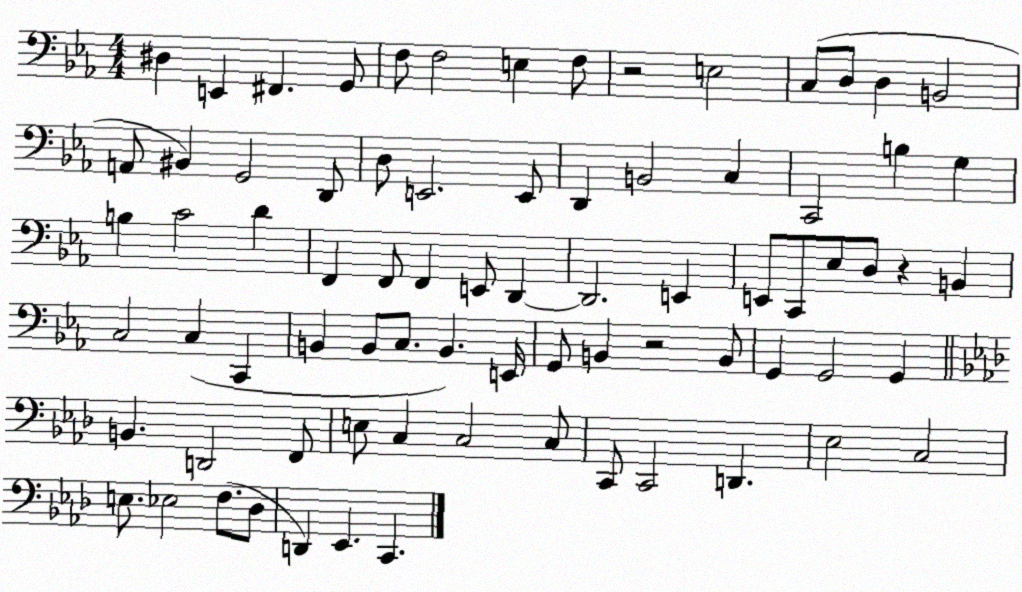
X:1
T:
M:4/4
L:1/8
K:Eb clef=bass
^D,2 =E,,2 ^F,,3 G,, | F, F,4 =E,2 F, | z4 =E,4 | (C, D, D,2 =B,,4 |
=A,, ^B,,2) G,,4 D,, | D, =E,,6 =E,, | D,,2 =B,,4 C,2 | C,,4 =B,2 G,2 |
=B,2 C4 D2 | F,,2 F,, F,,2 =E,, D,,2- | D,,6 =E,,2 | =E,, C,, _E, D, z2 =B,,2 |
C,4 (C,2 C,,2 | =B,,2 =B,, C,3/2 =B,,3) =E,,/2 | G,, =B,,2 z4 =B,, | G,,2 G,,4 G,,2 ||
K:Fm clef=bass
=B,,3 =D,,4 F,, | =E, C,2 C,4 C, | C,, C,,4 =D,,3 | E,4 C,4 |
=E,3/2 _E,4 (F,3/2 D, | =D,,2) E,,3 C,,3 |]